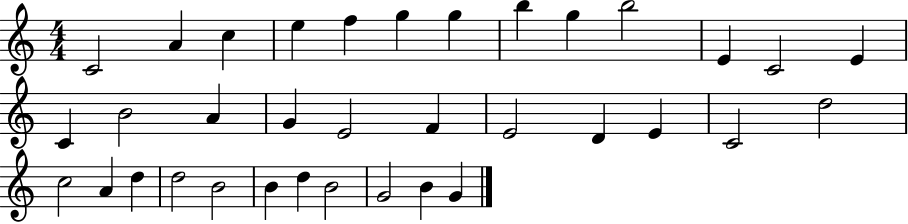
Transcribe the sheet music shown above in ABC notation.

X:1
T:
M:4/4
L:1/8
K:C
C4 A2 c2 | e2 f2 g2 g2 | b2 g2 b4 | E2 C4 E2 |
C2 B4 A2 | G2 E4 F2 | E4 D2 E2 | C4 d4 |
c4 A2 d2 | d4 B4 | B2 d2 B4 | G4 B2 G2 |]